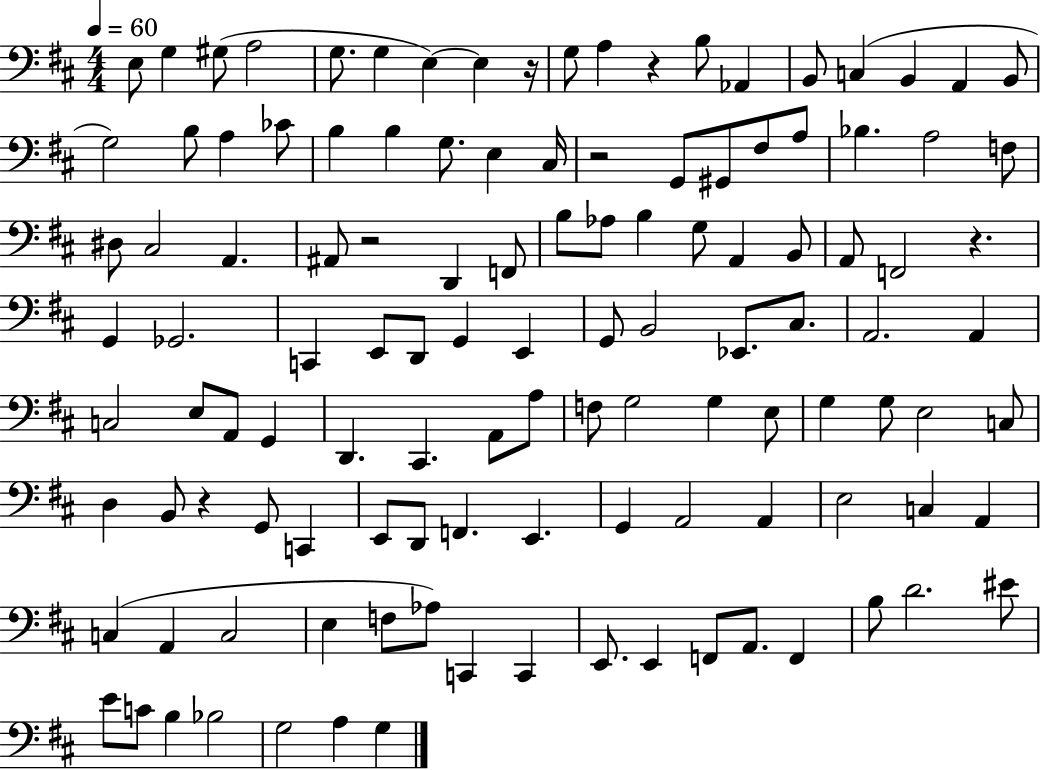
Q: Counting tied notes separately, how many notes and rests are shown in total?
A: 119